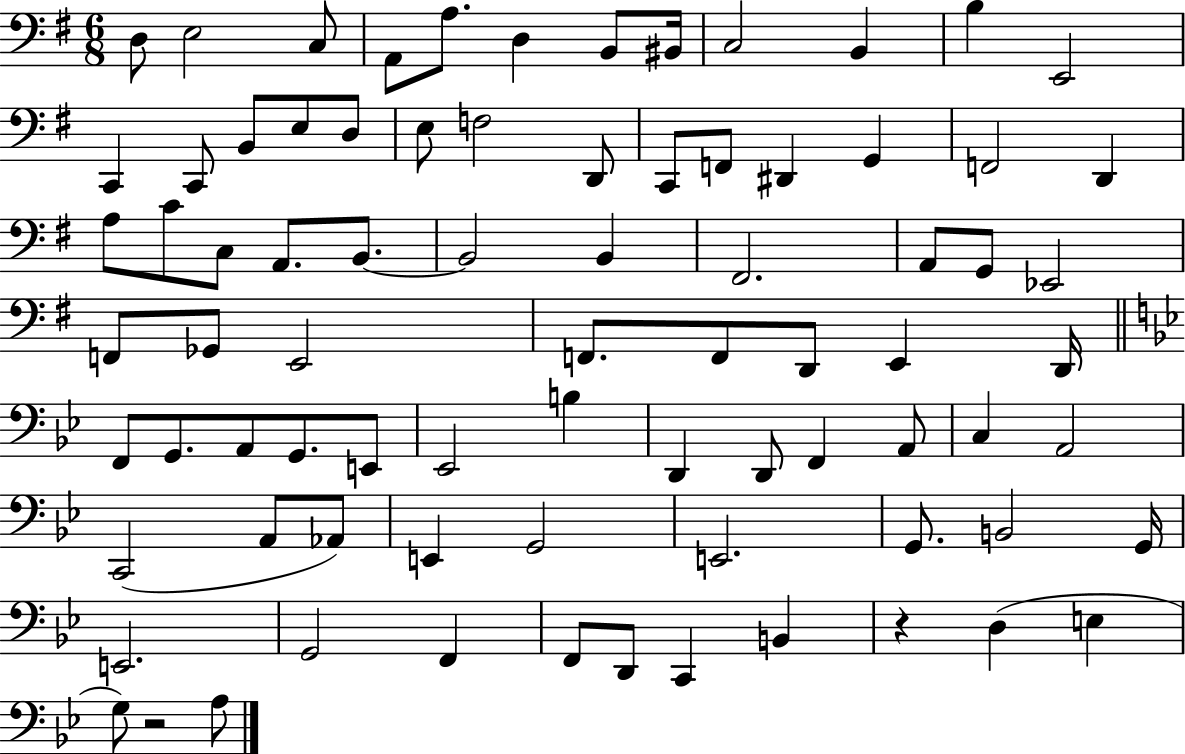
D3/e E3/h C3/e A2/e A3/e. D3/q B2/e B#2/s C3/h B2/q B3/q E2/h C2/q C2/e B2/e E3/e D3/e E3/e F3/h D2/e C2/e F2/e D#2/q G2/q F2/h D2/q A3/e C4/e C3/e A2/e. B2/e. B2/h B2/q F#2/h. A2/e G2/e Eb2/h F2/e Gb2/e E2/h F2/e. F2/e D2/e E2/q D2/s F2/e G2/e. A2/e G2/e. E2/e Eb2/h B3/q D2/q D2/e F2/q A2/e C3/q A2/h C2/h A2/e Ab2/e E2/q G2/h E2/h. G2/e. B2/h G2/s E2/h. G2/h F2/q F2/e D2/e C2/q B2/q R/q D3/q E3/q G3/e R/h A3/e